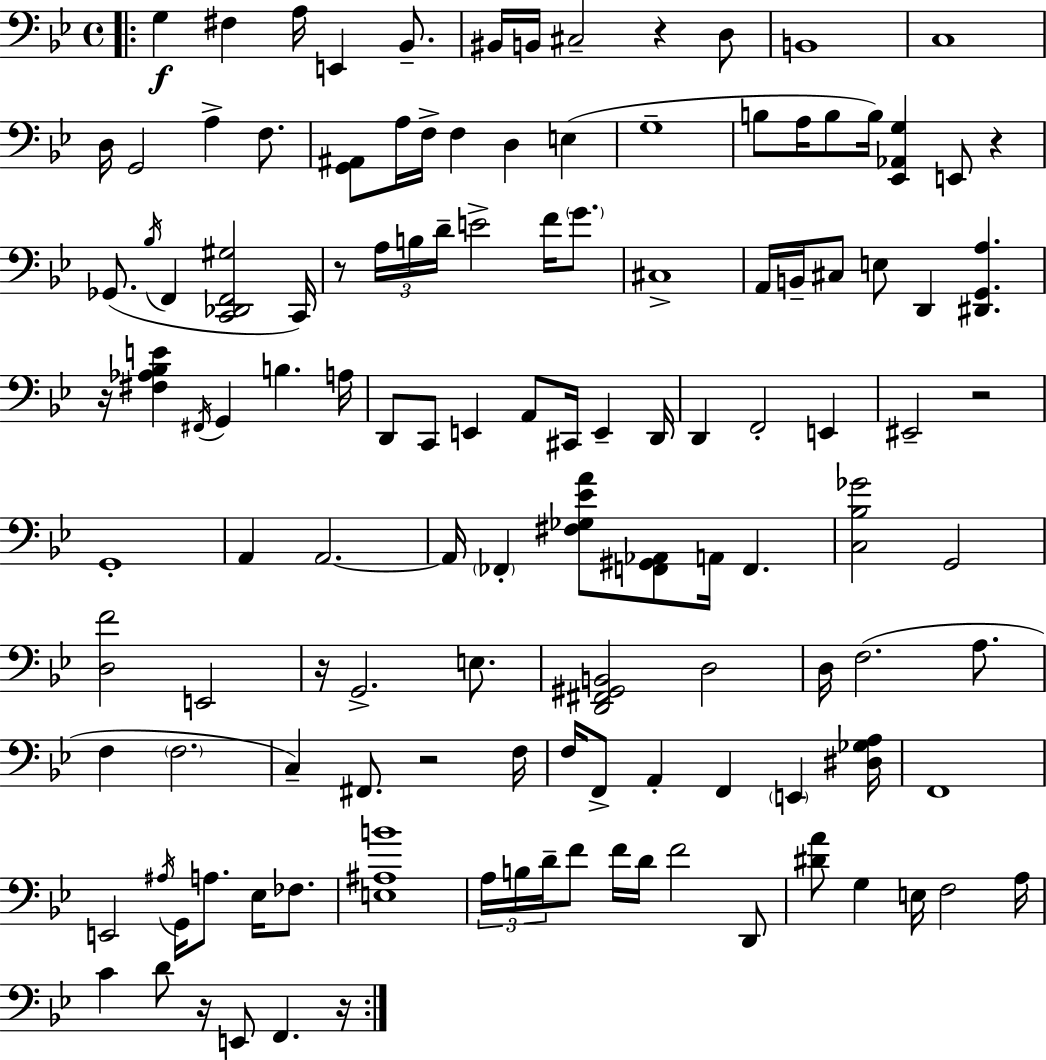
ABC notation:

X:1
T:
M:C
L:1/8
K:Gm clef=bass
|: !f!G,2 ^F,2 A,/2 =E,,2 !tenuto!B,,3/2 | ^B,,/2 =B,,/2 !tenuto!^C,4 z2 D, | =B,,8 | C,8 |
D,/2 G,,4 !accent!A,2 F,3/2 | [G,,^A,,] =A,/2 !accent!F,/2 F,2 D,2 (=E,2 | !tenuto!G,8 | =B, A,/2 =B, =B,/2) [E,,_A,,G,]2 =E,, z2 |
(_G,,3/2 {/B,/2} F,,2 [C,,_D,,F,,^G,]4 C,,/2) | z (3A,/2 =B,/2 !tenuto!D/2 !accent!=E4 F/2 G3/2 | !accent!^C,8 | A,,/2 !tenuto!=B,,/2 ^C, =E, D,,2 [^D,,G,,A,]3 |
z/2 [^F,_A,B,=E]2 {/^F,,/2} G,,2 =B,3 =A,/2 | D,, C,, =E,,2 A,, ^C,,/2 !tenuto!=E,,2 D,,/2 | D,,2 .F,,4 =E,,2 | !tenuto!^E,,4 z4 |
.G,,8 | A,,2 A,,6- | A,,/2 ._F,,2 [^F,_G,EA] [=F,,^G,,_A,,] =A,,/2 =F,,3 | [C,B,_G]4 =G,,4 |
[D,F]4 =E,,4 | z/2 !accent!G,,6 =E,3/2 | [D,,^F,,^G,,=B,,]4 D,4 | D,/2 (F,6 A,3/2 |
F,2 F,6 | !tenuto!C,2) ^F,,3/2 z4 =F,/2 | F,/2 !accent!F,, .A,,2 F,,2 =E,,2 [^D,_G,A,]/2 | F,,8 |
=E,,4 {/^A,/2} G,,/2 =A,3/2 _E,/2 _F,3/2 | [=E,^A,=B]8 | (3A,/2 =B,/2 !tenuto!D/2 F F/2 D/2 F4 D,, | [^DA] G,2 =E,/2 F,4 A,/2 |
C2 D z/2 =E,, F,,3 z/2 :|